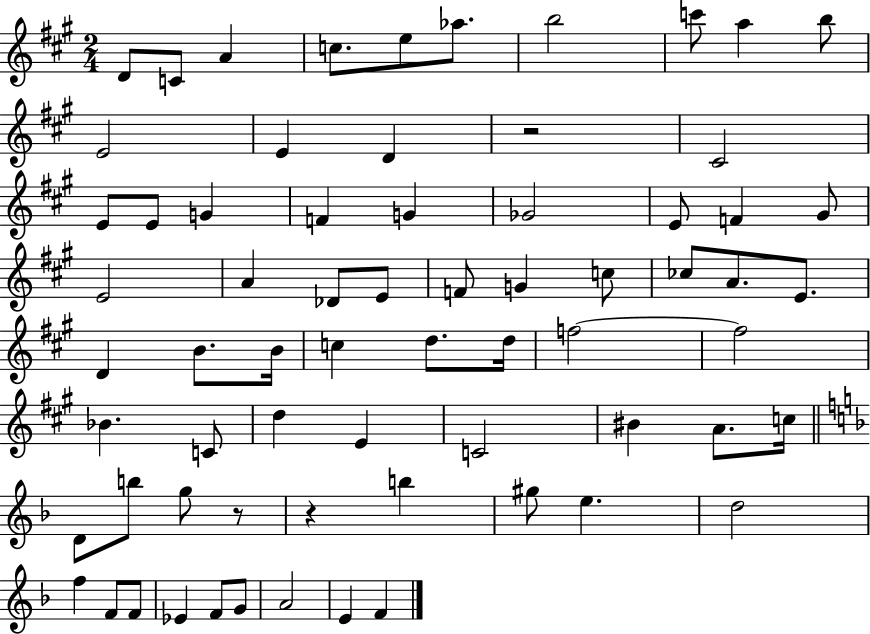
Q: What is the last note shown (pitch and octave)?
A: F4